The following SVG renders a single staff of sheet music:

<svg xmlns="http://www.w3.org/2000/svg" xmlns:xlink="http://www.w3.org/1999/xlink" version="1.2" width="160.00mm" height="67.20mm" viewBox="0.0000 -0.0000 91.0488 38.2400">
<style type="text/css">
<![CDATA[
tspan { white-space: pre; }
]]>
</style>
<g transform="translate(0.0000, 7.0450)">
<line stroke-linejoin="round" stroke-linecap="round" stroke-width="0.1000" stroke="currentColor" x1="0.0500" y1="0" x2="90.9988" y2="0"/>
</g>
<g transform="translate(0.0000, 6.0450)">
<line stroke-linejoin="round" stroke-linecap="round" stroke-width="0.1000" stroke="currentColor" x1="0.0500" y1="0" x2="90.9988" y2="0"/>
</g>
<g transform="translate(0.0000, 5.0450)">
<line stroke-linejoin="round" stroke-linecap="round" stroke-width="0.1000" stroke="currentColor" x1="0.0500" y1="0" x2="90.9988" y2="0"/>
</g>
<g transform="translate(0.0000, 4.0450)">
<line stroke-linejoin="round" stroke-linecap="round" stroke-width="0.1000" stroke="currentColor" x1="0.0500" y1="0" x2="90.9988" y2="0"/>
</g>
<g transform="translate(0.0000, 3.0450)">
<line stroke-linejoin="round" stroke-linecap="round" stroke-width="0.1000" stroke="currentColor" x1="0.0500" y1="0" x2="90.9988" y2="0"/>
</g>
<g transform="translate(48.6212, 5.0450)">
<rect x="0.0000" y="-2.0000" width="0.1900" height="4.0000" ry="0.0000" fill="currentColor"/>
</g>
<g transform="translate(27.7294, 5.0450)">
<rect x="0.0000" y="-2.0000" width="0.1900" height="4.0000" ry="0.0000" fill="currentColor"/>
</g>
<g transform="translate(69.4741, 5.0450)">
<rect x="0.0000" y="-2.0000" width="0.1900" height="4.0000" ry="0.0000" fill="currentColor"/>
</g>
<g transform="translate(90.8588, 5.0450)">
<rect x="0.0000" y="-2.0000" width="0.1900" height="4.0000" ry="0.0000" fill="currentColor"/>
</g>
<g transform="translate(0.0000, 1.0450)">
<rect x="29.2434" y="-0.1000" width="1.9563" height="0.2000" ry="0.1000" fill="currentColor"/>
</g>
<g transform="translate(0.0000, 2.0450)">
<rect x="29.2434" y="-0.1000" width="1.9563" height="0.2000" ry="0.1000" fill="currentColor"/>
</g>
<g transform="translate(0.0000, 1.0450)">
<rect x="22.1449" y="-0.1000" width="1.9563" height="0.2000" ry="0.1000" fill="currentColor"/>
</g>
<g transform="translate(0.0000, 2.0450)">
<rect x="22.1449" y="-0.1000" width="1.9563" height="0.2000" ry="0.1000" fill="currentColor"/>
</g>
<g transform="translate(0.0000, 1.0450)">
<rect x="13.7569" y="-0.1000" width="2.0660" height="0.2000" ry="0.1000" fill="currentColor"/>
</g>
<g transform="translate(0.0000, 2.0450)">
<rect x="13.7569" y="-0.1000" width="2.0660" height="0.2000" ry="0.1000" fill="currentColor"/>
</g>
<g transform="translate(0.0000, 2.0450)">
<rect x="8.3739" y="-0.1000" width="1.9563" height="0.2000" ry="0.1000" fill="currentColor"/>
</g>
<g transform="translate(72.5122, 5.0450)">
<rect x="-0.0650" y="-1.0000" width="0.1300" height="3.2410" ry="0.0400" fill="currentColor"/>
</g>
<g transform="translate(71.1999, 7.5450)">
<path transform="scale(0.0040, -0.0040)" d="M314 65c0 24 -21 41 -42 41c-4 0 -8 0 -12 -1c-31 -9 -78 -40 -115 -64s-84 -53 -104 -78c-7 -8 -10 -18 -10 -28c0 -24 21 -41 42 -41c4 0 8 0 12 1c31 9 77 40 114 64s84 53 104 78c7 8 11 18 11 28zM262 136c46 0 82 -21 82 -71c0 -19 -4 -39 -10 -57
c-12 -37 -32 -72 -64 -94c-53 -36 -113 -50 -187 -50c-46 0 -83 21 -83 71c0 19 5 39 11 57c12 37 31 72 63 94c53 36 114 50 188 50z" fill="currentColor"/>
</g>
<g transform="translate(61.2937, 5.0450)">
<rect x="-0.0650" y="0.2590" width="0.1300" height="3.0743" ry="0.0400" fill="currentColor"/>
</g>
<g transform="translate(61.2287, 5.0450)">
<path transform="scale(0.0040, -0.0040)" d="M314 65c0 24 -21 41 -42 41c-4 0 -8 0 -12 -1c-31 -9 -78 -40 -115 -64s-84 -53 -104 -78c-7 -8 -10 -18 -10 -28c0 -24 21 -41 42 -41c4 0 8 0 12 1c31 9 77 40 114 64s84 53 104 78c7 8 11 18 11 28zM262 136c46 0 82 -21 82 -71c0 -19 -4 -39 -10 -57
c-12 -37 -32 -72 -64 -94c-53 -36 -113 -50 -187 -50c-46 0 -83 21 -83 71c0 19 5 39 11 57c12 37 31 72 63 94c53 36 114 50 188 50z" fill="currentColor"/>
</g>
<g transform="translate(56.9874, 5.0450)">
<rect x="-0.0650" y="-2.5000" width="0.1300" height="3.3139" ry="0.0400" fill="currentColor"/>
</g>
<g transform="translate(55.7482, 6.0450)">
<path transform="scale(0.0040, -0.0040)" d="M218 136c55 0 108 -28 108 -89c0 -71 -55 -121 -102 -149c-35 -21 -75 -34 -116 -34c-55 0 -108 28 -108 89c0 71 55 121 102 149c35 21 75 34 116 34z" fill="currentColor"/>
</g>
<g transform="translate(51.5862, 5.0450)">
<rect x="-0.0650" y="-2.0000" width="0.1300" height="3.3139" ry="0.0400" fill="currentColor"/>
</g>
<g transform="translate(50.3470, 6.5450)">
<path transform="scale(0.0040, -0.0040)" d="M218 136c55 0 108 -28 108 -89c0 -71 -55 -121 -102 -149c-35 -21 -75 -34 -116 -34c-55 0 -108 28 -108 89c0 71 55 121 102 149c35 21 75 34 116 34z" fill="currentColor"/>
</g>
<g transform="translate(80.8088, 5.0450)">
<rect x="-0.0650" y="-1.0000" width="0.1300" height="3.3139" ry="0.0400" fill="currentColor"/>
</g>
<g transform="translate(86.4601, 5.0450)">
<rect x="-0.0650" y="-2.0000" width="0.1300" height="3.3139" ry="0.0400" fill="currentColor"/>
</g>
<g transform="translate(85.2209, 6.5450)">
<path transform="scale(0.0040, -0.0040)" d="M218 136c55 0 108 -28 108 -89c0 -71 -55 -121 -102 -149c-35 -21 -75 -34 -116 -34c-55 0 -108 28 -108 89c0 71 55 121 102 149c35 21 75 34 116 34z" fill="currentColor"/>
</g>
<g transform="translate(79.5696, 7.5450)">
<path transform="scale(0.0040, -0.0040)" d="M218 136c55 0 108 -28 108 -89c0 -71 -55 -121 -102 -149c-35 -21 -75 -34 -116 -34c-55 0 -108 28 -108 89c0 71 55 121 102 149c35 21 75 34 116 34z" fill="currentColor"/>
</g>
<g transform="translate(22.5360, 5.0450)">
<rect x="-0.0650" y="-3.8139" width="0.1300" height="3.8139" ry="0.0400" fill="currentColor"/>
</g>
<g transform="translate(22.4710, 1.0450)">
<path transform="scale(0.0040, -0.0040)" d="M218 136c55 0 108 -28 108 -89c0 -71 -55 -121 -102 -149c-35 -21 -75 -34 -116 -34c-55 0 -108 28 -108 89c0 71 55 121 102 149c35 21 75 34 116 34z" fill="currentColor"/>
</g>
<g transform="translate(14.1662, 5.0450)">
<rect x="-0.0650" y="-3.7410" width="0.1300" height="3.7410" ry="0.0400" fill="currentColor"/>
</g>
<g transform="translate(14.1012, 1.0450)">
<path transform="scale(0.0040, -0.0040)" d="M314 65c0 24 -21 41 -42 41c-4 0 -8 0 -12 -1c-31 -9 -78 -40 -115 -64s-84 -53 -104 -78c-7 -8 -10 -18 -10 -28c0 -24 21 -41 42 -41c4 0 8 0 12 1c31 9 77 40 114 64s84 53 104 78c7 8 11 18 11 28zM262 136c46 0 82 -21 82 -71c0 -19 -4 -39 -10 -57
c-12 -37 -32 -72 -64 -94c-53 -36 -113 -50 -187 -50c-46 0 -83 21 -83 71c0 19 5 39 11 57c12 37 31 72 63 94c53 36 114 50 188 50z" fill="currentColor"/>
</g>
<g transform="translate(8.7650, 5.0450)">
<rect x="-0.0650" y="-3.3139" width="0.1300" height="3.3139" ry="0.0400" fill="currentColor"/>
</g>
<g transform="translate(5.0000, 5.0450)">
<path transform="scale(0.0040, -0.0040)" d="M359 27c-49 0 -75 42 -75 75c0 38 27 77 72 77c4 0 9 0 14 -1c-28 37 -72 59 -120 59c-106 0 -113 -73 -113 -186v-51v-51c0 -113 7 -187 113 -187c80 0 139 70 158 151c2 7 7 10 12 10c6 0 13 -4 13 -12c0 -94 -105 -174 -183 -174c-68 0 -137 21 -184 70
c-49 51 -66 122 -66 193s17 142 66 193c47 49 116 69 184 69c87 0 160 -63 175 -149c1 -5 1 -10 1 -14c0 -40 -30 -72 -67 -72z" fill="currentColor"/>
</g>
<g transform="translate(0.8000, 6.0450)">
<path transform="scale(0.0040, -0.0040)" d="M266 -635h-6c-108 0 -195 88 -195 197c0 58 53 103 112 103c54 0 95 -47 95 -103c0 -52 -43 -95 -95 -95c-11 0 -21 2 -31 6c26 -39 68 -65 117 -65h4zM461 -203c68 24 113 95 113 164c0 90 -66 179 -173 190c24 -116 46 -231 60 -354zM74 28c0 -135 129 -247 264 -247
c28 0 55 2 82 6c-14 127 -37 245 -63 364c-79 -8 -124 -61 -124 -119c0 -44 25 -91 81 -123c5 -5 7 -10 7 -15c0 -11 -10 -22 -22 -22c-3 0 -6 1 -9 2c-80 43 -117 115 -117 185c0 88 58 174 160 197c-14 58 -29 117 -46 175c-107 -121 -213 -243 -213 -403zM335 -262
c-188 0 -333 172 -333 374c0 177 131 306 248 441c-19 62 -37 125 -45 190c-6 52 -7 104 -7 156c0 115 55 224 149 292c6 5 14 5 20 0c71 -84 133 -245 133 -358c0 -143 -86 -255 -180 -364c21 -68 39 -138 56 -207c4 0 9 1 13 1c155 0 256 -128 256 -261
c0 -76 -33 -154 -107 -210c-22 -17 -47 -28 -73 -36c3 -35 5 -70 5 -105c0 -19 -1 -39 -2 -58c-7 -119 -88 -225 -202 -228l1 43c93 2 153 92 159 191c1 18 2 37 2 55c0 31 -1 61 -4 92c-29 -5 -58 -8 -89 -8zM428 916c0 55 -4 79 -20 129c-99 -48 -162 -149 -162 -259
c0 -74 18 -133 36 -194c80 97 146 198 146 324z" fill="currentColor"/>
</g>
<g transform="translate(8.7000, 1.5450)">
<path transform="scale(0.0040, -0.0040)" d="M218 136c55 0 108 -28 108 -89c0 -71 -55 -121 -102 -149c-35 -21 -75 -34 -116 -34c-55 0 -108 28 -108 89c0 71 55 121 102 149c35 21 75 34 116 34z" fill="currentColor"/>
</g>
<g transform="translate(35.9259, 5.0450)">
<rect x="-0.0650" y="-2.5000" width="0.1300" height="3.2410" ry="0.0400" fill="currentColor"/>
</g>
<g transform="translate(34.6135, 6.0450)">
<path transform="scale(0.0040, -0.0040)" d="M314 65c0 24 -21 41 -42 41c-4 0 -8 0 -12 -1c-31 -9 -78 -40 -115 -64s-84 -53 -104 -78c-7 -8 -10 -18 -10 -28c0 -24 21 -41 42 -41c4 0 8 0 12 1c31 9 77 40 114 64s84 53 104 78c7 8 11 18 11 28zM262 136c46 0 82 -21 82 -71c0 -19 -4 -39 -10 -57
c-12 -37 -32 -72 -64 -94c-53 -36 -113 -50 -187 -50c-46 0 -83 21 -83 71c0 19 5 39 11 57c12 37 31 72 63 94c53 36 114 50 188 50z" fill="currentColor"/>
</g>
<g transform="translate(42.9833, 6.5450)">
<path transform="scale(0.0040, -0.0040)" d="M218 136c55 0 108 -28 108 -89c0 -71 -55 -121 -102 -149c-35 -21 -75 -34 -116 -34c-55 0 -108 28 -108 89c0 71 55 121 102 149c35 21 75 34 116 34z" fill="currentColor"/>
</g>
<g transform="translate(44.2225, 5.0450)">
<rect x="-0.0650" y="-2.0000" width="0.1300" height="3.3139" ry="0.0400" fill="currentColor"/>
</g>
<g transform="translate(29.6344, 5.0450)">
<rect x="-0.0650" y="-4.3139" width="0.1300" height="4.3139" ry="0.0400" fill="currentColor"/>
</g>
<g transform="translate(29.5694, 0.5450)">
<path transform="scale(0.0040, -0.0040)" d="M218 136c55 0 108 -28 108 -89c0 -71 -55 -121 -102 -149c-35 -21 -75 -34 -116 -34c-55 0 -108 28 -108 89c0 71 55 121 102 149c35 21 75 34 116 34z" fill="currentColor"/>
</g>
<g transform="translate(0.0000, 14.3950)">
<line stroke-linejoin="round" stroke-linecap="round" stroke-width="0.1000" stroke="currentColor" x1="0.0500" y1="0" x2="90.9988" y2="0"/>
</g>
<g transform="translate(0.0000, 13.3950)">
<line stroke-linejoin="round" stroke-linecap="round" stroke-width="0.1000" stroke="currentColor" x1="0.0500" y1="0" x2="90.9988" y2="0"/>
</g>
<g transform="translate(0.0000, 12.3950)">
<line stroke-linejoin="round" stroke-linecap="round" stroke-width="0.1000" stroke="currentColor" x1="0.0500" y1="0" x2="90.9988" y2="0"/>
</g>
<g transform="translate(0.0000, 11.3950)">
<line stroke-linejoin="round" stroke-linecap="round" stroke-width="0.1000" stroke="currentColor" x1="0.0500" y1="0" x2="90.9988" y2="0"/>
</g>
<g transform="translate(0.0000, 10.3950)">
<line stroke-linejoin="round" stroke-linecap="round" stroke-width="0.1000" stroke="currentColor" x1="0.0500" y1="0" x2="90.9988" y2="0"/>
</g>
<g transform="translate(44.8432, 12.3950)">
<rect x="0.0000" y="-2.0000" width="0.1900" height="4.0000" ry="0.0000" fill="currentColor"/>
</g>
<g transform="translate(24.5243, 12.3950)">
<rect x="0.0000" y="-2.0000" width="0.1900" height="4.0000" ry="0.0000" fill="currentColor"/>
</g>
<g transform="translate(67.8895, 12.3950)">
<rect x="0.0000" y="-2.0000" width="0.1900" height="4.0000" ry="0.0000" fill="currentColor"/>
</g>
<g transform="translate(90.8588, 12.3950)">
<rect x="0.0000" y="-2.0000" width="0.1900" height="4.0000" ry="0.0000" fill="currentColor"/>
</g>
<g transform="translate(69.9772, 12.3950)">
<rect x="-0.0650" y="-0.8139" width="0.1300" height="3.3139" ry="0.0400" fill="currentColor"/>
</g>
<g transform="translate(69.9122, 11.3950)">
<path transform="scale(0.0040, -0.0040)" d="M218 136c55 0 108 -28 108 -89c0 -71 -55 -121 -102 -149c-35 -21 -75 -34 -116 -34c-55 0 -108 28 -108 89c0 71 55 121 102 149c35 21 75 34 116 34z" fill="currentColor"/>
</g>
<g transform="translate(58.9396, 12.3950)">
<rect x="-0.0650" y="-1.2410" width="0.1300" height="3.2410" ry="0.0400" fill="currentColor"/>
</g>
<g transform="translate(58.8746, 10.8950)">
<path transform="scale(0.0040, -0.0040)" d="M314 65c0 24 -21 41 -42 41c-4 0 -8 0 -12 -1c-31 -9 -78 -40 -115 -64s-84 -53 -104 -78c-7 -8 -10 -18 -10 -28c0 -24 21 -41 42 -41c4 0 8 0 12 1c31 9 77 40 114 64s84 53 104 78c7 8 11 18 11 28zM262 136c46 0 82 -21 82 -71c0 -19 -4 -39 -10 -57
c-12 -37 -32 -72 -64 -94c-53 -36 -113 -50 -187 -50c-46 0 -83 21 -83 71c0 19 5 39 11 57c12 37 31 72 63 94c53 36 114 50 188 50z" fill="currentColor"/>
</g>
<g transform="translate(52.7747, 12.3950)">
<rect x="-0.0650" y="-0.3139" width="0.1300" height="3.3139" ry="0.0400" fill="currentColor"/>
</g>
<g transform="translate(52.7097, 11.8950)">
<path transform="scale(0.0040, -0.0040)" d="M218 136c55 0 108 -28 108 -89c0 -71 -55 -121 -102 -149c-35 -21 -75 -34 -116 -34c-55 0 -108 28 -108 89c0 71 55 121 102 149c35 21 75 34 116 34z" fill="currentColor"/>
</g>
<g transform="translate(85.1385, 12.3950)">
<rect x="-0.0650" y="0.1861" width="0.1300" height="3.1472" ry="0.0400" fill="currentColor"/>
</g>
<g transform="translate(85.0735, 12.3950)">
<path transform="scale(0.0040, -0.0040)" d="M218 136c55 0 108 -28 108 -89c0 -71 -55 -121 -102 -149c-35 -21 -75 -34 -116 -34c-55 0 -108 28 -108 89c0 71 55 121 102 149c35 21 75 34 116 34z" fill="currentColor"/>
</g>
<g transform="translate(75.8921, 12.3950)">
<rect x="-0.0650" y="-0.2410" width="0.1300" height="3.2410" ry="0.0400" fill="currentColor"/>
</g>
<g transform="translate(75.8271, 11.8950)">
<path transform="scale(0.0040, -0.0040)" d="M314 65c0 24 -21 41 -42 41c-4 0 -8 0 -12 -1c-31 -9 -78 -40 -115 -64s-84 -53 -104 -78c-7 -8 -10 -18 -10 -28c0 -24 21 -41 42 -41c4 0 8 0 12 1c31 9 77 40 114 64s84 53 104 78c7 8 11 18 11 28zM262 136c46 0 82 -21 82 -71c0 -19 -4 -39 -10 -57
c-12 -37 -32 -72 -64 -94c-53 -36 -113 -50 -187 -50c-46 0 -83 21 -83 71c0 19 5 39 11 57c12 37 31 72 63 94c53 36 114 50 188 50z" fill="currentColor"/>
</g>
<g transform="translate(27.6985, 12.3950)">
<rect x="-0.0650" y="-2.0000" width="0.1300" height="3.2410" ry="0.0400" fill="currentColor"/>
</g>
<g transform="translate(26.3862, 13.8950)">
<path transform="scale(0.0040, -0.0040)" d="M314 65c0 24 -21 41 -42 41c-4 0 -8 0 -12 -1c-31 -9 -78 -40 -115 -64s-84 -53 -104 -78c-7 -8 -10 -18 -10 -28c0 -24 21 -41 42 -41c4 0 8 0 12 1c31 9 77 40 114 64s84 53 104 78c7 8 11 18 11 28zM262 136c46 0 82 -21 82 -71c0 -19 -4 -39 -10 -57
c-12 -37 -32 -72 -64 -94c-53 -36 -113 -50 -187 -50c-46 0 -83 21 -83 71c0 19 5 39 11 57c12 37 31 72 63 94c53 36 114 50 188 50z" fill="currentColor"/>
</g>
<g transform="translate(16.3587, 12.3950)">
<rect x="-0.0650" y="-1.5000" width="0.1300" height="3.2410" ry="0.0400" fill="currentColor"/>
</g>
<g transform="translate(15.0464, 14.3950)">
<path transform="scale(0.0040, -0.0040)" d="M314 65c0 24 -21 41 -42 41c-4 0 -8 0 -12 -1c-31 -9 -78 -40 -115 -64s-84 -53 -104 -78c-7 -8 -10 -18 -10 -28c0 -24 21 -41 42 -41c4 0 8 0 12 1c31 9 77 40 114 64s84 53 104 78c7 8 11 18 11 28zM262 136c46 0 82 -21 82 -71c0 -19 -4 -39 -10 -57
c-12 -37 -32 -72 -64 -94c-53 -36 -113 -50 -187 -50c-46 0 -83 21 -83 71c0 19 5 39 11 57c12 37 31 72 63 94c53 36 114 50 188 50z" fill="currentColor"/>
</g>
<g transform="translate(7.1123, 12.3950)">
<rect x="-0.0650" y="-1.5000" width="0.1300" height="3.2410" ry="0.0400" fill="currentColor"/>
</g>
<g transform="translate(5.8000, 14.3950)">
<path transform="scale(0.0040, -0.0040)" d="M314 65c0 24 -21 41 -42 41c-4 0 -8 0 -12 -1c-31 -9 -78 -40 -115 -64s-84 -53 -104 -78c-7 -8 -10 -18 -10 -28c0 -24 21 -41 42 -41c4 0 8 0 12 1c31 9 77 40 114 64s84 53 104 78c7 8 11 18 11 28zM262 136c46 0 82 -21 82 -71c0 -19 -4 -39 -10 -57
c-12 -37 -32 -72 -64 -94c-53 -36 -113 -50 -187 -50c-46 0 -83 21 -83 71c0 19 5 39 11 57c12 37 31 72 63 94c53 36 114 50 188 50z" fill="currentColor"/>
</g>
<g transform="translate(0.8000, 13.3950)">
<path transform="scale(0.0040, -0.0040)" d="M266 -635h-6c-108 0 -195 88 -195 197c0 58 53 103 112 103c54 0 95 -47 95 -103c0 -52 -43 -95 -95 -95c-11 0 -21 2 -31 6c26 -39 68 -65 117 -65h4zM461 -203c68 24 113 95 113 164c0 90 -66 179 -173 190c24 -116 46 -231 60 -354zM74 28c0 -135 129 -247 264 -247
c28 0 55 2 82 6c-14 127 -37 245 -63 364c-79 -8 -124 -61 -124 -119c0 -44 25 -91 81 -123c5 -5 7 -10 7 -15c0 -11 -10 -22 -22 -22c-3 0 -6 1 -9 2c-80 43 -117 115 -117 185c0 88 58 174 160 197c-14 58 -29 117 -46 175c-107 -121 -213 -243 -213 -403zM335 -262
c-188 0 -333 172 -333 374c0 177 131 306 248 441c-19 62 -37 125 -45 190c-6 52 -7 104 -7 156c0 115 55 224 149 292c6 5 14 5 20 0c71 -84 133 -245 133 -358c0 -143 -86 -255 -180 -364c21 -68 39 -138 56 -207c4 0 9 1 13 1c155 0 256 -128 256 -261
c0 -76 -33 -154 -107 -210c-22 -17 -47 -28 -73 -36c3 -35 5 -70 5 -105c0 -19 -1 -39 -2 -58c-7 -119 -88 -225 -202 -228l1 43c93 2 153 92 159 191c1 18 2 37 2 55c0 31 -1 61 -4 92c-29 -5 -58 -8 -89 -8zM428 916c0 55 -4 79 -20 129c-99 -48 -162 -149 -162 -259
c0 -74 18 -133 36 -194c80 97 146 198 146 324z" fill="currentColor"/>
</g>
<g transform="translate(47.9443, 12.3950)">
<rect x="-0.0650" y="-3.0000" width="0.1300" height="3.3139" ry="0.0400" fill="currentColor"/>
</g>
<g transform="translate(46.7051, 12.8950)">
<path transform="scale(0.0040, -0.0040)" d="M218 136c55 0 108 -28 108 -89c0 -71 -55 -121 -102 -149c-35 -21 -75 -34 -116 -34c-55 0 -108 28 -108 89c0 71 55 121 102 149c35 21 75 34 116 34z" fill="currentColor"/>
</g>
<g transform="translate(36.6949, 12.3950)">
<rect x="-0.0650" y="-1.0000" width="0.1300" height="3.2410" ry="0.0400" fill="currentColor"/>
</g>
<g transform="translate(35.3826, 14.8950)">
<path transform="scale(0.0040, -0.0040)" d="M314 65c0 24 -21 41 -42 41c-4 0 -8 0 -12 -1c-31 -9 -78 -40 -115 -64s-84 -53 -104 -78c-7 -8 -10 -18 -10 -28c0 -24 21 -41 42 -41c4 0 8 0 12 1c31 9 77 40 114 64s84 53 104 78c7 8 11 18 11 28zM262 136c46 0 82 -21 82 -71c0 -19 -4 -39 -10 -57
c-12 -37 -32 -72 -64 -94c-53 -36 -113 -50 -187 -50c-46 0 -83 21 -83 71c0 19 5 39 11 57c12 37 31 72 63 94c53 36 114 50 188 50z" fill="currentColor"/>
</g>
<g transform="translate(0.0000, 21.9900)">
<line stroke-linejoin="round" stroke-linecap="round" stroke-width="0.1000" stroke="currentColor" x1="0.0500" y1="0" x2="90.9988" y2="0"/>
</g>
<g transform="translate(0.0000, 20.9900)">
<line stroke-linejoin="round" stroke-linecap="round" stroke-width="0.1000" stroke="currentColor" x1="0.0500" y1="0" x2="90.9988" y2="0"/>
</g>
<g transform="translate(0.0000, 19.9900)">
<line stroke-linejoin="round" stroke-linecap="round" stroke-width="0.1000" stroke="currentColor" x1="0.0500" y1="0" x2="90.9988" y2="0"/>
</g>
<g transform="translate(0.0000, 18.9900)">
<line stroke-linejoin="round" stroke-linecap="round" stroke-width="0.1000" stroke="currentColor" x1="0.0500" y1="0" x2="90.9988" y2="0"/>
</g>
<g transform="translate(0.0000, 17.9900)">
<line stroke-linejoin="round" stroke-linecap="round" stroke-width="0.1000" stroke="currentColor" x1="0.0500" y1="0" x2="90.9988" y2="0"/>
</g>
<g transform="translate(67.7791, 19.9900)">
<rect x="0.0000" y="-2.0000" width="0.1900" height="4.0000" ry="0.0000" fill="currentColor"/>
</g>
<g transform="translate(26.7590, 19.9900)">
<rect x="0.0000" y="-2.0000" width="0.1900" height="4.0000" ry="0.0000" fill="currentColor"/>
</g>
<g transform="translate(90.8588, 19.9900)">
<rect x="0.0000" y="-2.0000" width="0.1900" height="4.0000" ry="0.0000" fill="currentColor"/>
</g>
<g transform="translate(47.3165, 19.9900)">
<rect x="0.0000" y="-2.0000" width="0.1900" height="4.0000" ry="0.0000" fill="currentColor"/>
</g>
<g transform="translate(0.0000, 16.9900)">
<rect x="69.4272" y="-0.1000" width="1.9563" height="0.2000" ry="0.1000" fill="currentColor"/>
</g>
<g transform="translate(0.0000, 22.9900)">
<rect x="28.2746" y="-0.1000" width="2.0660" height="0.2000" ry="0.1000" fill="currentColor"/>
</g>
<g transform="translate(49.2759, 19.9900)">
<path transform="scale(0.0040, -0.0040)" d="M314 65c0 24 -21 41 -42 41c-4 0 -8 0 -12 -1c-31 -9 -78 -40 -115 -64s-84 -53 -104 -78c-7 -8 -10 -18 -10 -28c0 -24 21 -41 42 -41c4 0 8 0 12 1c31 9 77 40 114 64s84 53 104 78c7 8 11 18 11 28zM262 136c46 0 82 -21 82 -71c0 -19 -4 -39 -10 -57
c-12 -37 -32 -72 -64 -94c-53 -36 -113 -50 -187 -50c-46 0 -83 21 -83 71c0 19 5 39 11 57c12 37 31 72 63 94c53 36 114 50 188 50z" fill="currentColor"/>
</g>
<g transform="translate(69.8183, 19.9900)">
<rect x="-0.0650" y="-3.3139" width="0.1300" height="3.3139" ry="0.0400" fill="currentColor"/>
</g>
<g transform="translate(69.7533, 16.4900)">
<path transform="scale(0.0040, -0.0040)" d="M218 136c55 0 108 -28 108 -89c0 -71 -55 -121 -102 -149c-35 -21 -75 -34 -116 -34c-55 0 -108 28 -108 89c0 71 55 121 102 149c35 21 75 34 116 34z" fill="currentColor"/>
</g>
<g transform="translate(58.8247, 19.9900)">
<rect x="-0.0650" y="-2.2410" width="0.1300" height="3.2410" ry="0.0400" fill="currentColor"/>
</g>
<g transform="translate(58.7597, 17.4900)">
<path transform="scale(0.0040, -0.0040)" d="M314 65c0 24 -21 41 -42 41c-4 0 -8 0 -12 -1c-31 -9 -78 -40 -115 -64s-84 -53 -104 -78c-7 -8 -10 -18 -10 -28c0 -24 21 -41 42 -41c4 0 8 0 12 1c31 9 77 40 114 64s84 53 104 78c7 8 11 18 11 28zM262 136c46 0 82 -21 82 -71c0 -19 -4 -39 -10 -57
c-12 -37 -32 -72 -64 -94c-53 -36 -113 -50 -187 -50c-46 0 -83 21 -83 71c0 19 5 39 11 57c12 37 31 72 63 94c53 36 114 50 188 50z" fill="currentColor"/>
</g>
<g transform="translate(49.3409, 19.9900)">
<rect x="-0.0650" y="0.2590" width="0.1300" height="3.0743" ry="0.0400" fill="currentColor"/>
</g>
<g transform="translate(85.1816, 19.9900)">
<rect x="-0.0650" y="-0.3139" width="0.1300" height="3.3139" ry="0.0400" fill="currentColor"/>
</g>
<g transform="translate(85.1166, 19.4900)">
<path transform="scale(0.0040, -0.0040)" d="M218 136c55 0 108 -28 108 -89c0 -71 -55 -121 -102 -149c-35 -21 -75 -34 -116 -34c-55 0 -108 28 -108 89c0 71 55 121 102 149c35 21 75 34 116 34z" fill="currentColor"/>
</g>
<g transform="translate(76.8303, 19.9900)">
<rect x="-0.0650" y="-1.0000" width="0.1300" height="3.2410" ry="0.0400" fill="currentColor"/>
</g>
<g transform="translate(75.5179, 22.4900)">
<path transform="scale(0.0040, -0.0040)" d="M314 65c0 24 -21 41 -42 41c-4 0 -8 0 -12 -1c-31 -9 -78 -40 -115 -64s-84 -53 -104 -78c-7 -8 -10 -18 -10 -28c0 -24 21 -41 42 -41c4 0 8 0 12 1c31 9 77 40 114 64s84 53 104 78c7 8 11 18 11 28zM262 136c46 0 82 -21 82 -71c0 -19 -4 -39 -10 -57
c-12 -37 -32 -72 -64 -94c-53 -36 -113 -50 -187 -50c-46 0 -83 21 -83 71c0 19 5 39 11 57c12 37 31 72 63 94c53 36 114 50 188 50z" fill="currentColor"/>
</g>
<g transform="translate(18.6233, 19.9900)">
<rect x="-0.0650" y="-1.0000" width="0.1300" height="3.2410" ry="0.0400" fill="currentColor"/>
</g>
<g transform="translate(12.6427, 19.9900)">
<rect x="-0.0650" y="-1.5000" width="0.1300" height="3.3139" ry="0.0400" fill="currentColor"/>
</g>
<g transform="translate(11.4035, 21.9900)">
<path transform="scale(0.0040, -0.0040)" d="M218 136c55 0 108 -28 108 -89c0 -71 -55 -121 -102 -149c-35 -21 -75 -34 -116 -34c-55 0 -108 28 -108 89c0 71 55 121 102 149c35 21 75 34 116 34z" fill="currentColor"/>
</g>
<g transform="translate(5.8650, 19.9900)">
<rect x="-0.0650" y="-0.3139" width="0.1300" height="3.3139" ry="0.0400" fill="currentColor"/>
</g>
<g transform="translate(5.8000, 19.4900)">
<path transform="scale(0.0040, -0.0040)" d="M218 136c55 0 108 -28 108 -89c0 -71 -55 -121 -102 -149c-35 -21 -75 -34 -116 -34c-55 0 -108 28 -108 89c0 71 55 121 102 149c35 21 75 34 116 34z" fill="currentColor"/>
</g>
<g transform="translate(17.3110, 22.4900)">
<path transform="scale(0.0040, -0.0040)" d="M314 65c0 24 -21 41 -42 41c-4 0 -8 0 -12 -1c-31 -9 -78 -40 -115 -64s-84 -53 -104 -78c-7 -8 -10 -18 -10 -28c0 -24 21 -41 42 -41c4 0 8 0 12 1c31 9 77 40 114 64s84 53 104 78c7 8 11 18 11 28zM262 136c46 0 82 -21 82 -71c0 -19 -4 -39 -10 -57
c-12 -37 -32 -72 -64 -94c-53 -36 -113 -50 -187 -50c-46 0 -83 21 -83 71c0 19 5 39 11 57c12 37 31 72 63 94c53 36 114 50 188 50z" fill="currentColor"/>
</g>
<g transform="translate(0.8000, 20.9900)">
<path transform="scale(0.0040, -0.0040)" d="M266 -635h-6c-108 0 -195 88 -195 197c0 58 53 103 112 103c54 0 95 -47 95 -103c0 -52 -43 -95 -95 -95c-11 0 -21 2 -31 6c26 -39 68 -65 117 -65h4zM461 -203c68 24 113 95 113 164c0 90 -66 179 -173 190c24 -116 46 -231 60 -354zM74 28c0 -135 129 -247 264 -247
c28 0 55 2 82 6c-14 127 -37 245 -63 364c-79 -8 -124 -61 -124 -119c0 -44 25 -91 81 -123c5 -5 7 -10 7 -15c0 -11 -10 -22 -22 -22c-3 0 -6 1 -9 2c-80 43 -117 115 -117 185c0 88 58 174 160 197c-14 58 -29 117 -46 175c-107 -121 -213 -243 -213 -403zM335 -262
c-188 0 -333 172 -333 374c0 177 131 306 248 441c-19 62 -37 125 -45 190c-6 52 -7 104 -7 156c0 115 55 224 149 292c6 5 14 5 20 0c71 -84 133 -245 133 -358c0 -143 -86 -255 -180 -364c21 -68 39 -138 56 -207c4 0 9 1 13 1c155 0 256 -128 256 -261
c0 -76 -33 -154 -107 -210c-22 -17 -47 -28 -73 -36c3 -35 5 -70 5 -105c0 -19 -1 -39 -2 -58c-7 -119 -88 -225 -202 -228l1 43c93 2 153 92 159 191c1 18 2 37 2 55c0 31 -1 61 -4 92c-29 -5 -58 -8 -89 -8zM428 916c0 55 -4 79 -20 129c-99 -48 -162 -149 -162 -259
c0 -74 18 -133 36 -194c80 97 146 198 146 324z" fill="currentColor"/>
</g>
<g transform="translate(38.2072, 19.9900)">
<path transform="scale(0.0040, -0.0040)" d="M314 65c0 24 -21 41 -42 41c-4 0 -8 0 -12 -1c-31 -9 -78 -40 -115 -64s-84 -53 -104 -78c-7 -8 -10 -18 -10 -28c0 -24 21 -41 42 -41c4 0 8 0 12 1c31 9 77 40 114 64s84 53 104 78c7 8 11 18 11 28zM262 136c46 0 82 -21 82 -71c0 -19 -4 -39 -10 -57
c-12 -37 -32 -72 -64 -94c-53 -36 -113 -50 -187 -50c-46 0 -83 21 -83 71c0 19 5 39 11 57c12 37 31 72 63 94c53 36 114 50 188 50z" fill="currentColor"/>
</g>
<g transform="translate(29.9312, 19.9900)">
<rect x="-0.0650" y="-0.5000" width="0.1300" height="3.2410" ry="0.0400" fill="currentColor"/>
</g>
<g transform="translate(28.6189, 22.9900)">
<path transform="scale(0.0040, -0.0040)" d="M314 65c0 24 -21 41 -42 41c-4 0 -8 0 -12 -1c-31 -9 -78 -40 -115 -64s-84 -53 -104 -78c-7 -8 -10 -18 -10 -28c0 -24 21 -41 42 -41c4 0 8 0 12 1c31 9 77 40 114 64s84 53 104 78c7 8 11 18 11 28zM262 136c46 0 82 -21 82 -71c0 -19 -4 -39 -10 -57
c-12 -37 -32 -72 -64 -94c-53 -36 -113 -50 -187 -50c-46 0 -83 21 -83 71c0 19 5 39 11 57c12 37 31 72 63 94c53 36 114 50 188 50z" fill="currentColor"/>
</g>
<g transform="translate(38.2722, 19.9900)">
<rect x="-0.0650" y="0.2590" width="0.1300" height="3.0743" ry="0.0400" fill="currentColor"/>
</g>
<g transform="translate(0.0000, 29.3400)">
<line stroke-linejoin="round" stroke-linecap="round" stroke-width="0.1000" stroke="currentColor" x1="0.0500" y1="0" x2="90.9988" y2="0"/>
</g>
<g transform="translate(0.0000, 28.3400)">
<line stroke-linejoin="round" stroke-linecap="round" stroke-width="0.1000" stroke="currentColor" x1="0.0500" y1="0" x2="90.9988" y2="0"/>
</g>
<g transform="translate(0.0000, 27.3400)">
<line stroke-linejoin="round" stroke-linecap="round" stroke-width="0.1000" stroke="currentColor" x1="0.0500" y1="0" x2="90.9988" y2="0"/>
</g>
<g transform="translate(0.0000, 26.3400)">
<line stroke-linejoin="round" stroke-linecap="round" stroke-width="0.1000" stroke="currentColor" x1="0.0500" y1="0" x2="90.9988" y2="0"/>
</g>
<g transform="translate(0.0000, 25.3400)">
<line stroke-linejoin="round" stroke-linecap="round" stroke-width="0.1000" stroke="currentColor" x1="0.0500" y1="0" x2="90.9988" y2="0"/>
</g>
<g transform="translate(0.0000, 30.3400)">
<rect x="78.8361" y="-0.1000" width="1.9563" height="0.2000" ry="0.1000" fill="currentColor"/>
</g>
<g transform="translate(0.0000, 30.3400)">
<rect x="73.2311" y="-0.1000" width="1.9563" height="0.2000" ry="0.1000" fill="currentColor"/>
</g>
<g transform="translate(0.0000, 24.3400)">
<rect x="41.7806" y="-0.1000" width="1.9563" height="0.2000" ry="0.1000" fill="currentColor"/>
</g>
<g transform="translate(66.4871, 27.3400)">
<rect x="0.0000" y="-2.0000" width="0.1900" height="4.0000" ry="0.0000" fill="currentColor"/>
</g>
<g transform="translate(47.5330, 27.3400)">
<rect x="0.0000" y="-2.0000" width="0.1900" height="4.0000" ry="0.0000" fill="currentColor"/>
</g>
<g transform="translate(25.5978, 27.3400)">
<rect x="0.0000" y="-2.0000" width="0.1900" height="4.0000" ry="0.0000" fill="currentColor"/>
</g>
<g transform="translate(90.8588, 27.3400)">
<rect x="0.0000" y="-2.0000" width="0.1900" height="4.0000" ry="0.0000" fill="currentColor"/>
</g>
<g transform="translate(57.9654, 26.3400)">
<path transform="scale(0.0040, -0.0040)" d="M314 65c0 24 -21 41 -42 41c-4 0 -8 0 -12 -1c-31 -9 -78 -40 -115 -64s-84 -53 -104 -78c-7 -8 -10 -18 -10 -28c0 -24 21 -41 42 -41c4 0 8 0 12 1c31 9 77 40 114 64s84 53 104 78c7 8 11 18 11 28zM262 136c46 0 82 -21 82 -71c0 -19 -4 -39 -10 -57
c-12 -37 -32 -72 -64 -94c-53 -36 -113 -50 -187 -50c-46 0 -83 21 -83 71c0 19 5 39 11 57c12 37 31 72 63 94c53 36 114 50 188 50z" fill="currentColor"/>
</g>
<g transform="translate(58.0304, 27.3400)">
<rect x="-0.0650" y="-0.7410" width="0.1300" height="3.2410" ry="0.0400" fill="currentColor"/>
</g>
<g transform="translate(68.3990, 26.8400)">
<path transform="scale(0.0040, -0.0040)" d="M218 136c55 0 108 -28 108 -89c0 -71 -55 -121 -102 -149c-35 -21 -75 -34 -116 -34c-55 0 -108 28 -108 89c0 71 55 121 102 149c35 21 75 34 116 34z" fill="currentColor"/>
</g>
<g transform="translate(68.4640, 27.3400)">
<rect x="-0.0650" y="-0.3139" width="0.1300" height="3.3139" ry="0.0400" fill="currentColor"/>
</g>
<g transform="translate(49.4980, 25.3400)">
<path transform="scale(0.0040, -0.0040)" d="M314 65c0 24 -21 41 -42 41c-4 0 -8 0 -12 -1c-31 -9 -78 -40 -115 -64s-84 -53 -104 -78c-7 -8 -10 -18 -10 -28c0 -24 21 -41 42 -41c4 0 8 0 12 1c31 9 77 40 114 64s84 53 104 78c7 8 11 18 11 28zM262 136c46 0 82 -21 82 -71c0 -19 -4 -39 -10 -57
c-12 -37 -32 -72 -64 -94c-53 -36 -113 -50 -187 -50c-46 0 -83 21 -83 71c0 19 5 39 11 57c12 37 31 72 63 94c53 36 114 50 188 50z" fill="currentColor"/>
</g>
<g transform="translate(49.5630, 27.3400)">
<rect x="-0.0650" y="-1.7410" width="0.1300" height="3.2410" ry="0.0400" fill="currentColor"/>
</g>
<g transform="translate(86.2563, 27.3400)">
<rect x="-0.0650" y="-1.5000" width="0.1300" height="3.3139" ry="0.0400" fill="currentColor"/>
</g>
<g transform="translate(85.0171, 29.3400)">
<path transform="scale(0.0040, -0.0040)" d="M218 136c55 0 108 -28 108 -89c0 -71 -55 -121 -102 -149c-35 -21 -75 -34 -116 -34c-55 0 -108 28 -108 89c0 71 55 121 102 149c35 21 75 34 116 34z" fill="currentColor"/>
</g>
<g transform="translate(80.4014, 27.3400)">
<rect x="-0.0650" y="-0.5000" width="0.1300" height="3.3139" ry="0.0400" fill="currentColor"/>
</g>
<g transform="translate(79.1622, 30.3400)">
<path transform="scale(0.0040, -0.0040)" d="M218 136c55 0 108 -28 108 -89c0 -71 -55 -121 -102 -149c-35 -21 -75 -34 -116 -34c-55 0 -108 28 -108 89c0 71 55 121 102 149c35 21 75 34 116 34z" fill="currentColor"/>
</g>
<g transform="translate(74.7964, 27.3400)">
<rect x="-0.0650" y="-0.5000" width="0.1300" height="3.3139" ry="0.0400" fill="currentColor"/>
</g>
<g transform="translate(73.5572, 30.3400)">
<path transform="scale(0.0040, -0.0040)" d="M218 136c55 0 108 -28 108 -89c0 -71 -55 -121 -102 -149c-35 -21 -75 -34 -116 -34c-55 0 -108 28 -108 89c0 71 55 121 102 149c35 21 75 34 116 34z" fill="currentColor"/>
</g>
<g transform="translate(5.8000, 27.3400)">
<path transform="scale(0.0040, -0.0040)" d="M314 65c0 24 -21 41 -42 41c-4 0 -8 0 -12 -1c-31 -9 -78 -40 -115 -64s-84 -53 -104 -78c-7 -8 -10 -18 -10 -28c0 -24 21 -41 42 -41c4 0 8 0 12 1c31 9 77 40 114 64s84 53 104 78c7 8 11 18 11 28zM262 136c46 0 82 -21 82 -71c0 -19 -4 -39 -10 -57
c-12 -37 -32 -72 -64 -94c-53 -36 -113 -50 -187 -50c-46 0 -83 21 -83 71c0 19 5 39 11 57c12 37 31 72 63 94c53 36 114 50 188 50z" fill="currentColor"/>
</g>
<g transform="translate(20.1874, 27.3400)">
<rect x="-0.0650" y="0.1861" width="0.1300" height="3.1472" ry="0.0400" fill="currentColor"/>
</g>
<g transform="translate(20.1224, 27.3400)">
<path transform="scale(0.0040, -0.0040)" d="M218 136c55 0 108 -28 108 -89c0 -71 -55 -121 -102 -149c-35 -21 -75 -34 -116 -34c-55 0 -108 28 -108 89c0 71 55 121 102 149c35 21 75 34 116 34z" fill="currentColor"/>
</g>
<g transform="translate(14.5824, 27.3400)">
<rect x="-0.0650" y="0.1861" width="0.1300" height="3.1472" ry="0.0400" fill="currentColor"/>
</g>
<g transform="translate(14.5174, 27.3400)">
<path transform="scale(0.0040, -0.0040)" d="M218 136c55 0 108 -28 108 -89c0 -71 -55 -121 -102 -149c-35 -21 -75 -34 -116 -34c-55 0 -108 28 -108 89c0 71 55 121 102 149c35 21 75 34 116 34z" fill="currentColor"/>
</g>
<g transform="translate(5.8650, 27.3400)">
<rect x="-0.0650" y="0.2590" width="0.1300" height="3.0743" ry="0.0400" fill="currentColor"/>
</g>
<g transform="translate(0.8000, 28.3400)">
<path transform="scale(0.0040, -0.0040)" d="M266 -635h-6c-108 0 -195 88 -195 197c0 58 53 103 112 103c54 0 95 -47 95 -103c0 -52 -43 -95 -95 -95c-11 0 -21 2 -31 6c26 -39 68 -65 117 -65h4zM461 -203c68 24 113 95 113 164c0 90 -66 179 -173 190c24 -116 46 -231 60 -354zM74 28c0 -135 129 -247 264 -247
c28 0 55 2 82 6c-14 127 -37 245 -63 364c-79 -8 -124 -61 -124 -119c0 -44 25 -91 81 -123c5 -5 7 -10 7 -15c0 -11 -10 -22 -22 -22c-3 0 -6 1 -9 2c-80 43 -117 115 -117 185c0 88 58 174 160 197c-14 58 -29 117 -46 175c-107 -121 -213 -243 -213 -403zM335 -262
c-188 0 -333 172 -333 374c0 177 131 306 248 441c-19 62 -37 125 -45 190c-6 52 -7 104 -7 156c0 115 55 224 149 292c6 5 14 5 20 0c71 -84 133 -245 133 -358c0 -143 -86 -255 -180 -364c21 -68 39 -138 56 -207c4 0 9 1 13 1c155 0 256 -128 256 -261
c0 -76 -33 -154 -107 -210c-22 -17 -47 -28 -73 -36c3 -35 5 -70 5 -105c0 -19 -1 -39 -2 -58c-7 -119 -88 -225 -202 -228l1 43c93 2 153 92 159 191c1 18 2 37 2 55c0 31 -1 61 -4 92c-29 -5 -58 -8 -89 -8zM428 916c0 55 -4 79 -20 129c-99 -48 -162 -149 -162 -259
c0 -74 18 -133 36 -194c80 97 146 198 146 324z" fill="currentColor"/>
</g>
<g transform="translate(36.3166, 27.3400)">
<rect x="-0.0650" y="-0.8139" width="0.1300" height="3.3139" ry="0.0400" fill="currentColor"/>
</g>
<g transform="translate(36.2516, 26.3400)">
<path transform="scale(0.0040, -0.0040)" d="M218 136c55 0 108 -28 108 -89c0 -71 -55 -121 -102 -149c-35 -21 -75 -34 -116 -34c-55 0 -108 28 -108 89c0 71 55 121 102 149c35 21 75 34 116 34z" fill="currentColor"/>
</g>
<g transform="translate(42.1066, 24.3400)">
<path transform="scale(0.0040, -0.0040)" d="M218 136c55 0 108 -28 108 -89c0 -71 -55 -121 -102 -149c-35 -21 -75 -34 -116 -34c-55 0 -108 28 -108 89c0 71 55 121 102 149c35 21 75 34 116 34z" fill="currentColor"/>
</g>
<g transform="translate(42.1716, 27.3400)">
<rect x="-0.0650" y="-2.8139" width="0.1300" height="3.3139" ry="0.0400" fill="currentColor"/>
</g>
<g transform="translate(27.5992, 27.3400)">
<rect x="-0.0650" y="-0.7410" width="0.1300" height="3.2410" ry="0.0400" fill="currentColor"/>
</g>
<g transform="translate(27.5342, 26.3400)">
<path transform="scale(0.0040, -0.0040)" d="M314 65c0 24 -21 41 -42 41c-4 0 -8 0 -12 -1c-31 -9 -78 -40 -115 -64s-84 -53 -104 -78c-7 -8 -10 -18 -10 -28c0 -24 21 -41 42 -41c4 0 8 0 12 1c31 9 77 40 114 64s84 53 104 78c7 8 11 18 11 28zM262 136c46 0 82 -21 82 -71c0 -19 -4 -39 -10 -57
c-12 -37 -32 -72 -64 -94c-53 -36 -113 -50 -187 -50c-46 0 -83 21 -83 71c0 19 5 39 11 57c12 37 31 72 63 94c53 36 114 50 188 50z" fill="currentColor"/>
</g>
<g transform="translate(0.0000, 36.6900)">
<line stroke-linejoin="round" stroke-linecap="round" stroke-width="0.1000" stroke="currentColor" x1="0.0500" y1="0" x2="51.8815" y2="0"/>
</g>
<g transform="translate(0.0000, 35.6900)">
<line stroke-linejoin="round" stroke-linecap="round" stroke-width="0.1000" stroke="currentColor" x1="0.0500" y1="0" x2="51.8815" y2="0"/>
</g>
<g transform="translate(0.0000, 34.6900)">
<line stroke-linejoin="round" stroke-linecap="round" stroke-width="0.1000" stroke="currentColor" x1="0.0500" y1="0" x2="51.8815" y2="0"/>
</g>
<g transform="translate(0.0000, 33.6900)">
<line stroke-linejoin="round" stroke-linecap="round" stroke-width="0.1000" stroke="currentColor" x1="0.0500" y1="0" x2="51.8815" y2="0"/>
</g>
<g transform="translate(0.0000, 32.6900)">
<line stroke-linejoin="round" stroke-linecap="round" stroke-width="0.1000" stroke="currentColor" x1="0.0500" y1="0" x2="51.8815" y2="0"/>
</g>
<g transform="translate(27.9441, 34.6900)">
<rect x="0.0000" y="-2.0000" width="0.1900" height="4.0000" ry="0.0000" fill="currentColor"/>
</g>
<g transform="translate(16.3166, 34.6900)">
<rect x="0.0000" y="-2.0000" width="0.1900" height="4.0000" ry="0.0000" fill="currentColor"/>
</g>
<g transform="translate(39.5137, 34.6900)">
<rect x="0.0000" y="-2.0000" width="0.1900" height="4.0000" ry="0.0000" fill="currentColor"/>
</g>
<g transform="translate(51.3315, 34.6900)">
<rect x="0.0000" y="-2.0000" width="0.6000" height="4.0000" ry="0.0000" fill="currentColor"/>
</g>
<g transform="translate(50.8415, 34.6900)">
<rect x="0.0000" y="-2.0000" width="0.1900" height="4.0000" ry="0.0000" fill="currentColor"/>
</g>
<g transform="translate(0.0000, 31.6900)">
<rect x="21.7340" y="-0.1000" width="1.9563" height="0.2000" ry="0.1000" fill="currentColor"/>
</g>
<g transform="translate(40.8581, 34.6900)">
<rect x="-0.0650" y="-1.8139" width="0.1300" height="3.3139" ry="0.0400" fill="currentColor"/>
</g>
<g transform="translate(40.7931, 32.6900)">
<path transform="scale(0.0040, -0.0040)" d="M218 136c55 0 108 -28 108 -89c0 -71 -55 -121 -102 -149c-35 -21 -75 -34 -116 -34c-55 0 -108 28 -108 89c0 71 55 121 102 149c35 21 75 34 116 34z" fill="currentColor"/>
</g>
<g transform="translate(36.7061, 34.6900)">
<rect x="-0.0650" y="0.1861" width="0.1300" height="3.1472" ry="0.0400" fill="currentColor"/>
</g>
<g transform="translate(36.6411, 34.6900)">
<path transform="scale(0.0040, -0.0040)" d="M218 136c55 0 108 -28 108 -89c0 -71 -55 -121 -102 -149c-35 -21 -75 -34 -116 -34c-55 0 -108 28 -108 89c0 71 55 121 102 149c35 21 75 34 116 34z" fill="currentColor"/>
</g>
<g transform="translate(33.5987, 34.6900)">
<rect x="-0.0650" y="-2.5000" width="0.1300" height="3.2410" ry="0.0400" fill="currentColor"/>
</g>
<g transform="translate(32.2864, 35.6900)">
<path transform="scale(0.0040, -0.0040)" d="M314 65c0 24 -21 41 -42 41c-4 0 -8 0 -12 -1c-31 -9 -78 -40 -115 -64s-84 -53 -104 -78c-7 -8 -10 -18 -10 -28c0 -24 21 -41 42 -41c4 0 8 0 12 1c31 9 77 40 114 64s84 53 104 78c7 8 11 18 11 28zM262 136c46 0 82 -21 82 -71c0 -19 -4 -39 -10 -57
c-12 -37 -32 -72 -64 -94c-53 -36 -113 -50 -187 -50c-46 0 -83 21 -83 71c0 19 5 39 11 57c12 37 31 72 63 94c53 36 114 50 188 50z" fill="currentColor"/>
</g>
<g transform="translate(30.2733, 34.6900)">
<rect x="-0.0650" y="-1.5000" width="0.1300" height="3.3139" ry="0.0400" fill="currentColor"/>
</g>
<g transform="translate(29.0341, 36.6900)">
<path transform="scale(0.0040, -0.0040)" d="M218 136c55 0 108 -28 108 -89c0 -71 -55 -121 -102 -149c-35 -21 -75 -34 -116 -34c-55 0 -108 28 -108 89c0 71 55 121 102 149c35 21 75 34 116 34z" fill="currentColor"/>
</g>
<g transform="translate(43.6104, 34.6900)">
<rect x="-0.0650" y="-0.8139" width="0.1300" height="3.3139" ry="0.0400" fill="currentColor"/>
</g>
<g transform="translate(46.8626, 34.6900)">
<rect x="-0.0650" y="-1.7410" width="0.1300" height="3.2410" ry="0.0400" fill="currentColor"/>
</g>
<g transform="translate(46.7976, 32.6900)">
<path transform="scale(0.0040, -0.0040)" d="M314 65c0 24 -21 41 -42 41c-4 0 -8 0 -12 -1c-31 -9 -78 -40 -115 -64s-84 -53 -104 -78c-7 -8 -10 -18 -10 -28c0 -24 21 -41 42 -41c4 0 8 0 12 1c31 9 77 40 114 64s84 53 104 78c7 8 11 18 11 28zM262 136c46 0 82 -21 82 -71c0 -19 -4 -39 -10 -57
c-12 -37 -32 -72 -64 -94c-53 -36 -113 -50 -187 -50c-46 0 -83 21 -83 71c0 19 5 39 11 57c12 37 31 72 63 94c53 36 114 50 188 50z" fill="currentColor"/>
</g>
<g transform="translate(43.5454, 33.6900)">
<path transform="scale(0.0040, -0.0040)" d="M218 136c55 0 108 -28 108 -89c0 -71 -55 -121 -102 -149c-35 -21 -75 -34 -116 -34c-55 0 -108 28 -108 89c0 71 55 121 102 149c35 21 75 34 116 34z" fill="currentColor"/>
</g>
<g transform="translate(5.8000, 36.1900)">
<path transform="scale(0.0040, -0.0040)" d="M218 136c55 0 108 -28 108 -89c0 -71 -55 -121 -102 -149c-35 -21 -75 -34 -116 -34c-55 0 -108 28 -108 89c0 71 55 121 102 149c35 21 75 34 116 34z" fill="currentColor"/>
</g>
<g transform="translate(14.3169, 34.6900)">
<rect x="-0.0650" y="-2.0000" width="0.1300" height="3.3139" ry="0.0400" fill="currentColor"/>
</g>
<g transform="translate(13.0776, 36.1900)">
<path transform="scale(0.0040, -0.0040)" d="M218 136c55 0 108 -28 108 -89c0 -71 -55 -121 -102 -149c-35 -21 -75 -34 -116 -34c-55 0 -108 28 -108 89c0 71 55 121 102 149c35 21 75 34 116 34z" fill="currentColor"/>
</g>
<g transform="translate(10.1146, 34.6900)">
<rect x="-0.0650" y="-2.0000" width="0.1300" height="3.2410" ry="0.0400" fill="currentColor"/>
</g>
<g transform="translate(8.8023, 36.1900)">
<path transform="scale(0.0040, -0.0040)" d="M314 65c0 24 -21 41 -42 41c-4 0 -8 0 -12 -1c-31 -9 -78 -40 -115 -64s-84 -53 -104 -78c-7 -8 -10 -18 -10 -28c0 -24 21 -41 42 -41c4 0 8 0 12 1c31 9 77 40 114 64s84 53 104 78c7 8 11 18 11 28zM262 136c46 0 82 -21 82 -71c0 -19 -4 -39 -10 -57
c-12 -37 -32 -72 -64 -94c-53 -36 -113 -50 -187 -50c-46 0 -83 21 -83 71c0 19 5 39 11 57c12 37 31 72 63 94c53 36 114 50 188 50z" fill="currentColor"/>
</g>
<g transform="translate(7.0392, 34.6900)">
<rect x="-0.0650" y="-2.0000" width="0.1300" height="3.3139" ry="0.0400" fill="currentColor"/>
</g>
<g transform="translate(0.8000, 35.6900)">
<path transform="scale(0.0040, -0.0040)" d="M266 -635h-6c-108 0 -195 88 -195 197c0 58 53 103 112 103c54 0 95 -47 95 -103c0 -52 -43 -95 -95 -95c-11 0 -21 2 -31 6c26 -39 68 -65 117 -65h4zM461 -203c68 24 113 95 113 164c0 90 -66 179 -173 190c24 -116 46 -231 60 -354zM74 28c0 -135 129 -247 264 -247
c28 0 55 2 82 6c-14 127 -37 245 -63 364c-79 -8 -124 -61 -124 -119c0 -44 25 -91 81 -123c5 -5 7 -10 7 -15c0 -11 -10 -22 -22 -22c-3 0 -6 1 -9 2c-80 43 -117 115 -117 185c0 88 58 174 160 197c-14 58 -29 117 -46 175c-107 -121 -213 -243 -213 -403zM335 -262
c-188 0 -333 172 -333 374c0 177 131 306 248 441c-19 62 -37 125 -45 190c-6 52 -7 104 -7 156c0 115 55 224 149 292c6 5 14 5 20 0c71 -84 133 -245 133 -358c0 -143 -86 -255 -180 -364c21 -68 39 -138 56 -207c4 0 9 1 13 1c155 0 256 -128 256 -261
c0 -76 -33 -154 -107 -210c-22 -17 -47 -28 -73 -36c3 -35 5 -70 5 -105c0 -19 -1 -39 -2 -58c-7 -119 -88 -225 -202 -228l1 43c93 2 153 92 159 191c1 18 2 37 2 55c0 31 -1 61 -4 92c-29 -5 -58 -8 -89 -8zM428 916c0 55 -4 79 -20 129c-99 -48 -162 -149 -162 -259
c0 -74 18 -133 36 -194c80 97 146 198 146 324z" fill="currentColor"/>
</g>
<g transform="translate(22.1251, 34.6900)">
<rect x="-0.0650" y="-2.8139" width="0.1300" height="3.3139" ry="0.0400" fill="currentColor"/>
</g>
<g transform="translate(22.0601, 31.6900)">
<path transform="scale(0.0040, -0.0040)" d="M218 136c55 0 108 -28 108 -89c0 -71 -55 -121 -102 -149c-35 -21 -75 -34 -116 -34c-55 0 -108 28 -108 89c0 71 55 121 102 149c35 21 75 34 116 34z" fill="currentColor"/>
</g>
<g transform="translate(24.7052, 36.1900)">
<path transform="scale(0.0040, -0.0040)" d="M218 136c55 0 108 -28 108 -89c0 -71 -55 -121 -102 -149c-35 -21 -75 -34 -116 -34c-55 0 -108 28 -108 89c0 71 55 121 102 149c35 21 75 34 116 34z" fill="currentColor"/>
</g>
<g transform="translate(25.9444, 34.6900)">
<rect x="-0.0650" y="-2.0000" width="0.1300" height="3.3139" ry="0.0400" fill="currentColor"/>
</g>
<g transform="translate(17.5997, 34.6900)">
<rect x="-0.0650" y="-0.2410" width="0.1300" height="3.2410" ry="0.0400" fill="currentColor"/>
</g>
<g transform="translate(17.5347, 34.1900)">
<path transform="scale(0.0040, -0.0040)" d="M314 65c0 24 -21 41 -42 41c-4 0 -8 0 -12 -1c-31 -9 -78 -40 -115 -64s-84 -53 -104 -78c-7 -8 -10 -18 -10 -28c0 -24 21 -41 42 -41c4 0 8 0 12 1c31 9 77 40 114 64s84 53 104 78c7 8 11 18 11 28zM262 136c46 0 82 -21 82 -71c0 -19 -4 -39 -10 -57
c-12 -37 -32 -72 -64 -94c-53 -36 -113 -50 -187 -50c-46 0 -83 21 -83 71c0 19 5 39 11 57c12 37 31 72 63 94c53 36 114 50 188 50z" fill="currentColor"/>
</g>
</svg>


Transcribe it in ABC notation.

X:1
T:
M:C
L:1/8
K:C
b2 c'4 c'2 | d'2 G4 F2 | F2 G2 B4 | D4 D2 F2 |
E4 E4 | F4 D4 | A2 c2 e4 | d2 c4 B2 |
c2 E2 D4 | C4 B4 | B4 g4 | b2 D4 c2 |
B4 B2 B2 | d4 d2 a2 | f4 d4 | c2 C2 C2 E2 |
F2 F4 F2 | c4 a2 F2 | E2 G4 B2 | f2 d2 f4 |]